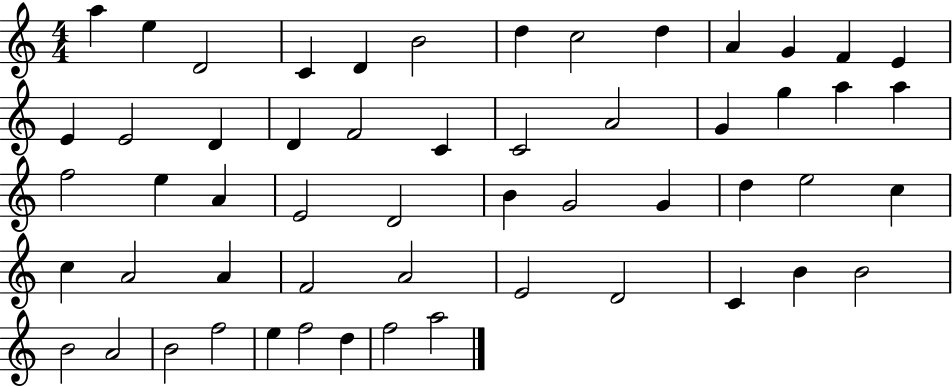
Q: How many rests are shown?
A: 0